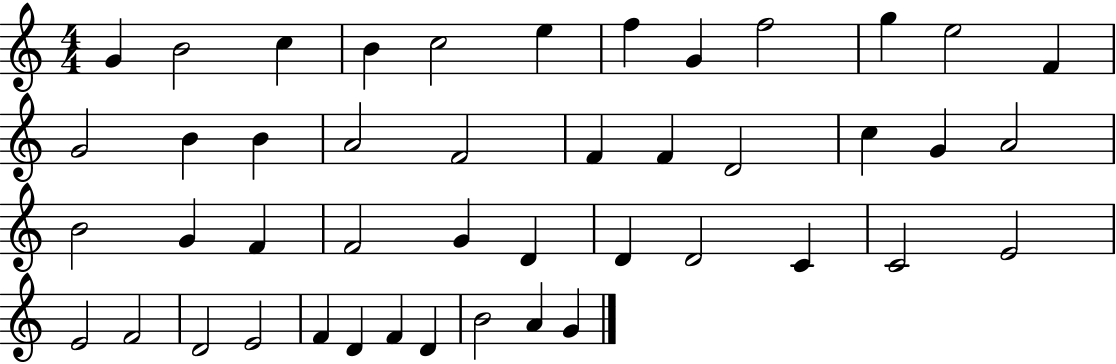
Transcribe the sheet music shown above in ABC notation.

X:1
T:
M:4/4
L:1/8
K:C
G2 B4 c2 | B2 c4 e2 | f2 G2 f4 | g2 e4 F2 |
G4 B2 B2 | A4 F4 | F2 F2 D4 | c2 G2 A4 |
B4 G2 F2 | F4 G2 D2 | D2 D4 C2 | C4 E4 |
E4 F4 | D4 E4 | F2 D2 F2 D2 | B4 A2 G2 |]